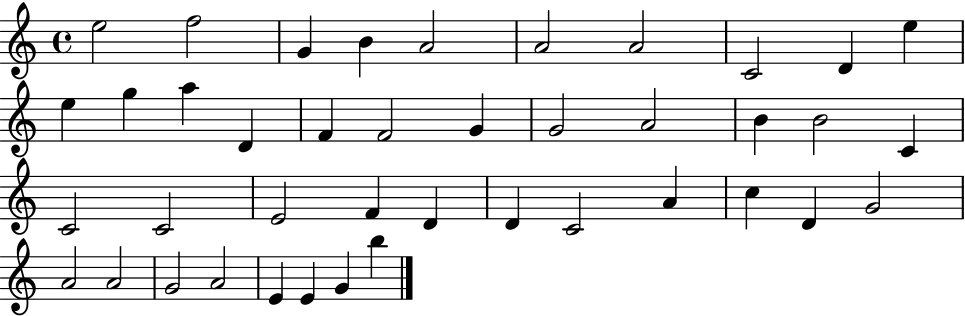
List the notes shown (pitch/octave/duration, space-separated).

E5/h F5/h G4/q B4/q A4/h A4/h A4/h C4/h D4/q E5/q E5/q G5/q A5/q D4/q F4/q F4/h G4/q G4/h A4/h B4/q B4/h C4/q C4/h C4/h E4/h F4/q D4/q D4/q C4/h A4/q C5/q D4/q G4/h A4/h A4/h G4/h A4/h E4/q E4/q G4/q B5/q